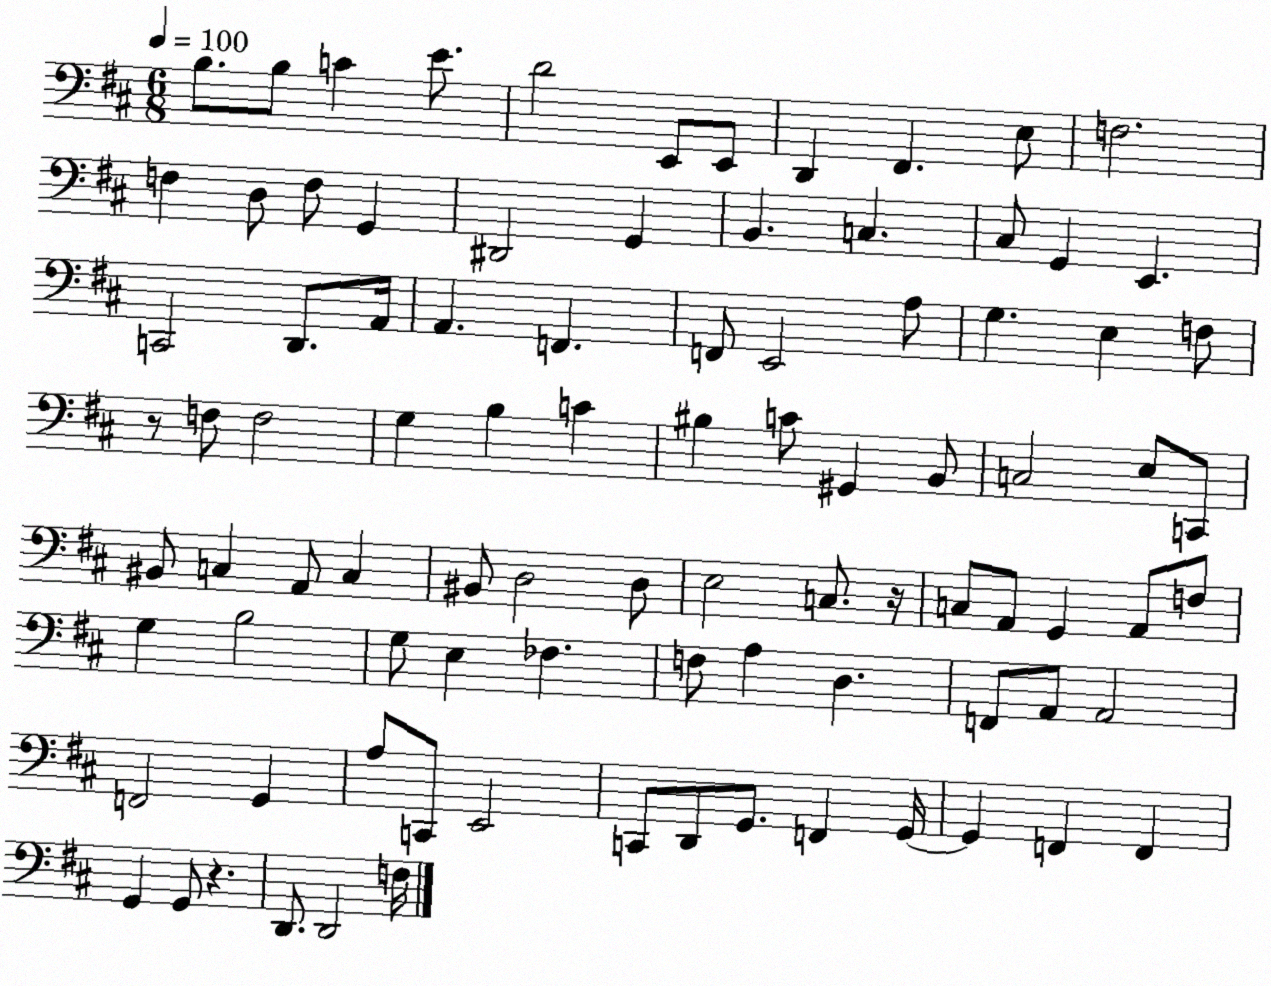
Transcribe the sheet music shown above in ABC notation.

X:1
T:
M:6/8
L:1/8
Q:1/4=100
K:D clef=bass
B,3/2 B, =C2 E3/2 | D4 E,, E,, | D,,2 F,,3 E, | =F,6 |
=F,2 D, =F, G,,2 | ^D,,4 G,,2 | B,,3 =C,3 | C, G,,2 E,,3 |
=C,,4 D,,3/2 A,,/2 | A,,3 =F,,3 | =F,, E,,4 A, | G,3 E,2 =F, |
z =F, =F,4 | G,2 B,2 =C2 | ^B,2 =C ^G,,2 =B,, | =C,4 E, =C,, |
^B,, =C,2 A,, =C,2 | ^B,, D,4 D, | E,4 =C,3/2 z/2 | =C, A,, G,,2 A,, =F, |
G,2 B,4 | G, E,2 _F,3 | =F, A,2 D,3 | =F,, A,, A,,4 |
=F,,4 G,,2 | A, =C,, E,,4 | =C,, D,, G,,3/2 =F,,2 G,,/2- | G,,2 =F,,2 =F,,2 |
G,,2 G,, z3 | D,,3/2 D,,4 =F,/2 |]